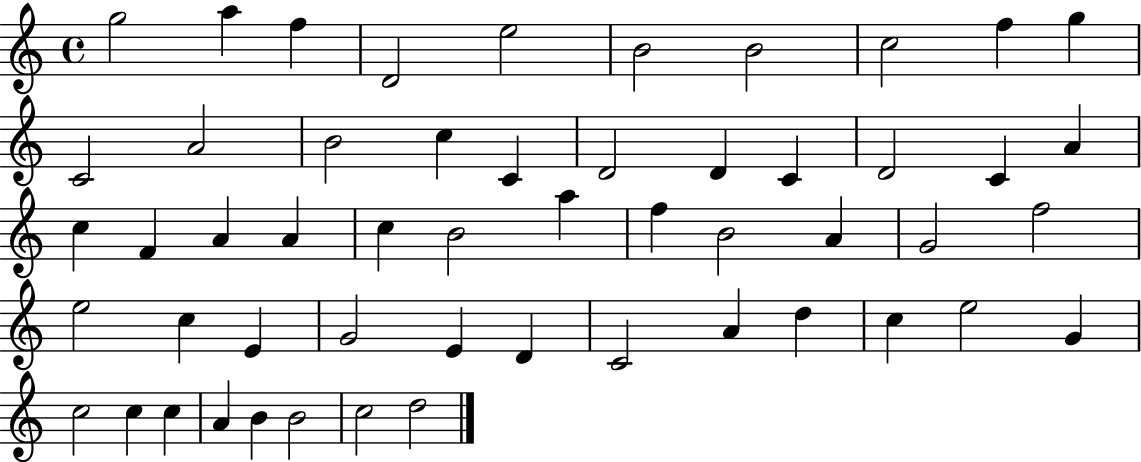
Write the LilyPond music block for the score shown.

{
  \clef treble
  \time 4/4
  \defaultTimeSignature
  \key c \major
  g''2 a''4 f''4 | d'2 e''2 | b'2 b'2 | c''2 f''4 g''4 | \break c'2 a'2 | b'2 c''4 c'4 | d'2 d'4 c'4 | d'2 c'4 a'4 | \break c''4 f'4 a'4 a'4 | c''4 b'2 a''4 | f''4 b'2 a'4 | g'2 f''2 | \break e''2 c''4 e'4 | g'2 e'4 d'4 | c'2 a'4 d''4 | c''4 e''2 g'4 | \break c''2 c''4 c''4 | a'4 b'4 b'2 | c''2 d''2 | \bar "|."
}